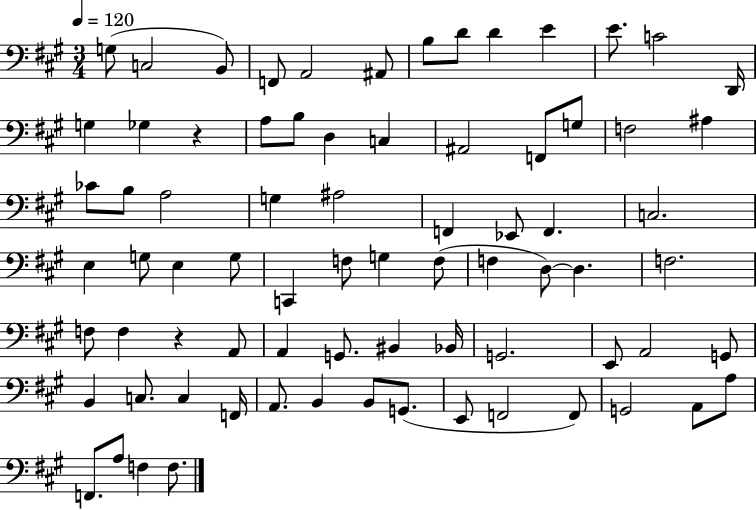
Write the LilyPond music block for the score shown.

{
  \clef bass
  \numericTimeSignature
  \time 3/4
  \key a \major
  \tempo 4 = 120
  g8( c2 b,8) | f,8 a,2 ais,8 | b8 d'8 d'4 e'4 | e'8. c'2 d,16 | \break g4 ges4 r4 | a8 b8 d4 c4 | ais,2 f,8 g8 | f2 ais4 | \break ces'8 b8 a2 | g4 ais2 | f,4 ees,8 f,4. | c2. | \break e4 g8 e4 g8 | c,4 f8 g4 f8( | f4 d8~) d4. | f2. | \break f8 f4 r4 a,8 | a,4 g,8. bis,4 bes,16 | g,2. | e,8 a,2 g,8 | \break b,4 c8. c4 f,16 | a,8. b,4 b,8 g,8.( | e,8 f,2 f,8) | g,2 a,8 a8 | \break f,8. a8 f4 f8. | \bar "|."
}